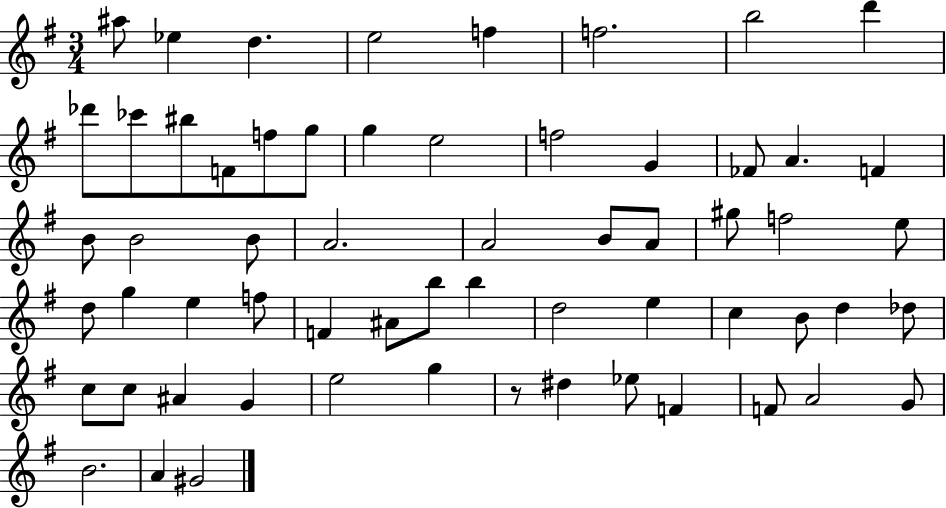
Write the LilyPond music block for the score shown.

{
  \clef treble
  \numericTimeSignature
  \time 3/4
  \key g \major
  ais''8 ees''4 d''4. | e''2 f''4 | f''2. | b''2 d'''4 | \break des'''8 ces'''8 bis''8 f'8 f''8 g''8 | g''4 e''2 | f''2 g'4 | fes'8 a'4. f'4 | \break b'8 b'2 b'8 | a'2. | a'2 b'8 a'8 | gis''8 f''2 e''8 | \break d''8 g''4 e''4 f''8 | f'4 ais'8 b''8 b''4 | d''2 e''4 | c''4 b'8 d''4 des''8 | \break c''8 c''8 ais'4 g'4 | e''2 g''4 | r8 dis''4 ees''8 f'4 | f'8 a'2 g'8 | \break b'2. | a'4 gis'2 | \bar "|."
}